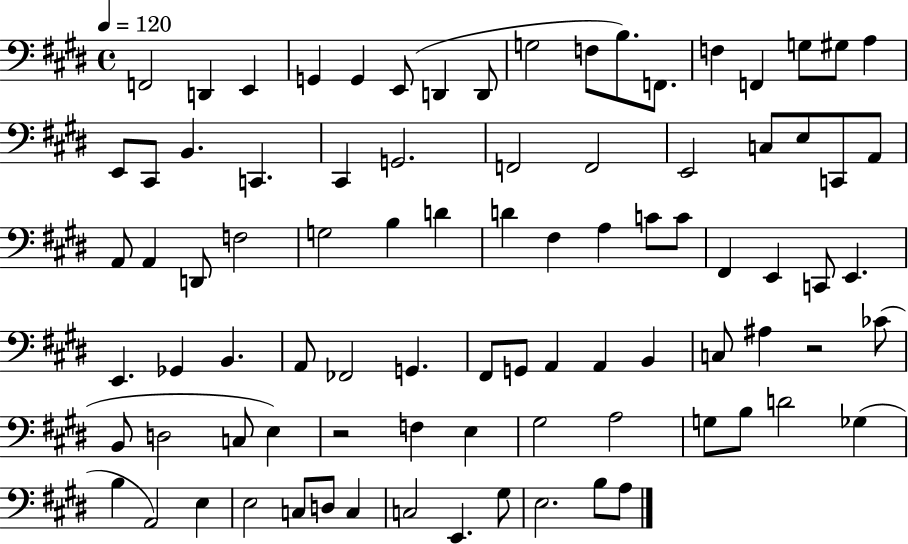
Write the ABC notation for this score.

X:1
T:
M:C
L:1/8
Q:1/4=120
K:E clef=bass
=F,,4 =D,,2 E,,2 | =G,,2 =G,,2 (E,, =D,,2 =D,, | =G,4 =F, B,3/2) =F,,3/2 | =F,2 =F,,2 =G, ^G, A,2 |
E,, C,, B,,3 =C,,3 | C,,2 =G,,6 | =F,,4 =F,,4 | E,,4 =C, E, =C,, A,, |
A,, A,,2 =D,, =F,4 | =G,4 B,2 =D2 | =D2 F,2 A,2 =C =C | F,,2 E,,2 =C,, E,,3 |
E,,3 _G,,2 B,,3 | A,, _F,,4 =G,,3 | F,, =G,, A,,2 A,,2 B,,2 | =C, ^A,2 z4 (_C |
B,, =D,4 =C, E,2) | z4 =F,2 E,2 | G,4 A,4 | =G, B, =D4 (_G,2 |
B,2 A,,4) E,2 | E,4 =C, =D, =C,2 | =C,4 E,,3 G, | E,6 B, A, |]